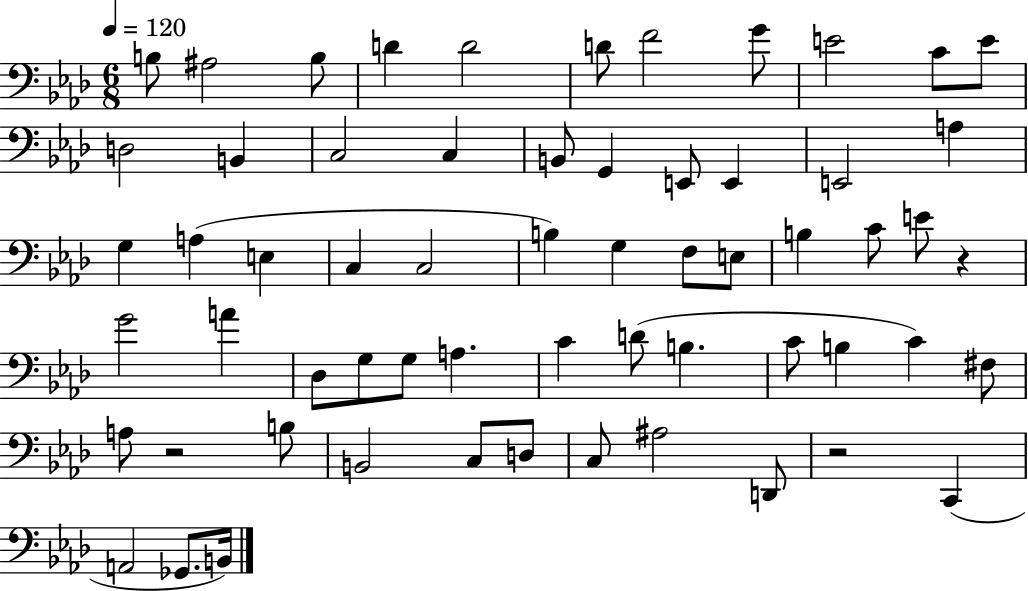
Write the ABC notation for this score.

X:1
T:
M:6/8
L:1/8
Q:1/4=120
K:Ab clef=bass
=B, ^A,4 =B, | =D2 =D4 | =D F4 G | =E4 C =E |
=D,4 =B,,2 | C,4 C,2 | =B,, G,,2 =E,, =E,,2 | =E,,4 =A,2 |
G,2 (=A,2 =E,2 | C,2 C,4 | =B,2) G,2 F, =E, | =B,2 C =E z2 |
G4 =A2 | D, G, G, =A,3 | C2 (=D =B,3 | C =B,2 C2) ^F, |
=A, z4 =B, | =B,,4 C, =D, | C, ^A,4 =D,, | z4 (C,,2 |
=A,,4 _G,,3/2 =B,,/2) |]